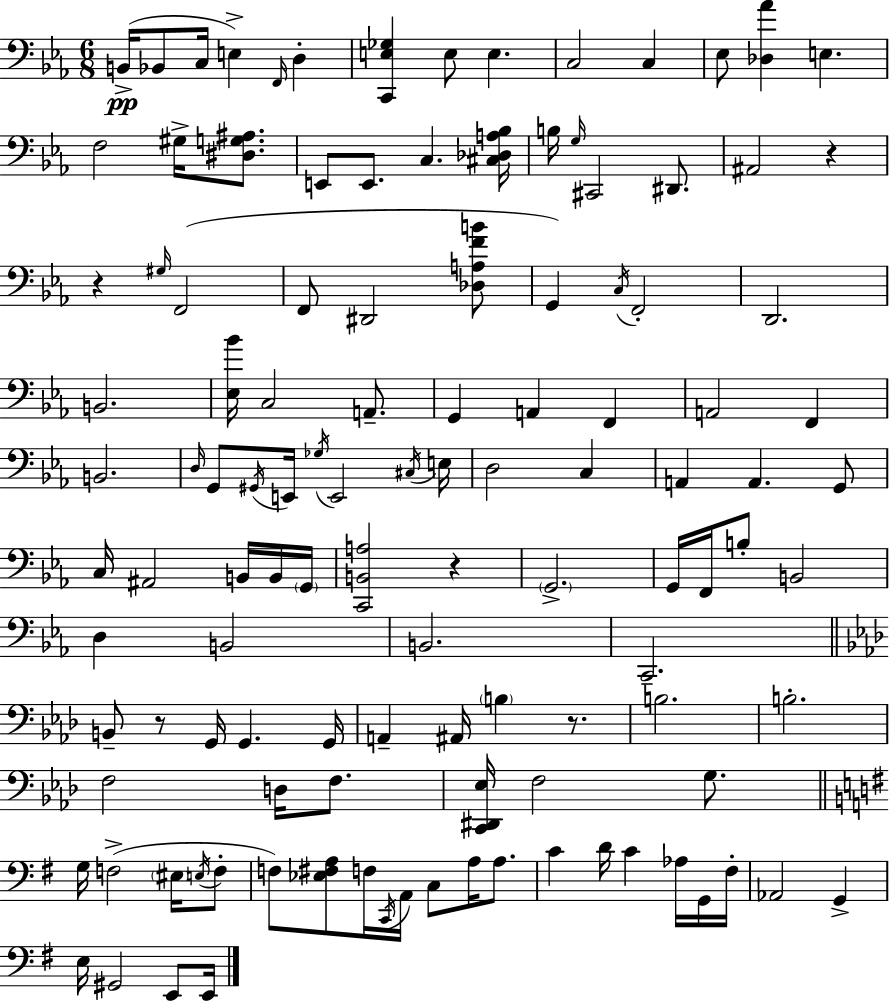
X:1
T:
M:6/8
L:1/8
K:Cm clef=bass
(!pp!!accent!=B,,/2 _B,, C,/2 !accent!=E,2) {F,,/2} .D,2 | [C,,=E,_G,]2 =E, =E,3 | C,4 C,2 | E, [_D,A]2 =E,3 |
F,4 !accent!^G,/2 [^D,=G,^A,]3/2 | =E,, =E,,3/2 C,3 [^C,_D,=A,B,]/2 | =B,/2 {G,/2} ^C,,4 ^D,,3/2 | ^A,,4 z2 |
z2 {^G,/2} (F,,4 | F,, ^D,,4 [_D,=A,F=B] | G,,2) {/C,/2} .F,,4 | D,,6 |
=B,,6 | [E,B]/2 C,4 !tenuto!=A,,3/2 | G,,2 =A,,2 F,,2 | =A,,4 F,,2 |
=B,,6 | {D,/2} G,, {/^G,,/2} =E,,/2 {/_G,/2} =E,,4 {/^C,/2} =E,/2 | D,4 C,2 | =A,,2 =A,,3 G,, |
C,/2 ^A,,4 =B,,/2 =B,,/2 G,,/2 | [C,,=B,,=A,]4 z2 | !accent!G,,6 | G,,/2 F,,/2 .=B, =B,,4 |
D,2 =B,,4 | =B,,6 | !tenuto!C,,6 ||
K:Ab clef=bass
!tenuto!=B,, z G,,/2 G,,3 G,,/2 | !tenuto!=A,,2 ^A,,/2 =B,2 z3/2 | =B,6 | .=B,6 |
F,4 =D,/2 F,3/2 | [C,,^D,,E,]/2 F,4 G,3/2 ||
K:G clef=bass
G,/2 (!accent!=F,4 ^E,/2 {/=E,/2} .=F, | =F,) [_E,^F,A,] =F,/2 {/C,,/2} A,,/2 C, A,/2 A,3/2 | C2 D/2 C2 _A,/2 G,,/2 .F,/2 | _A,,4 !accent!G,,2 |
E,/2 ^G,,4 E,, E,,/2 |]